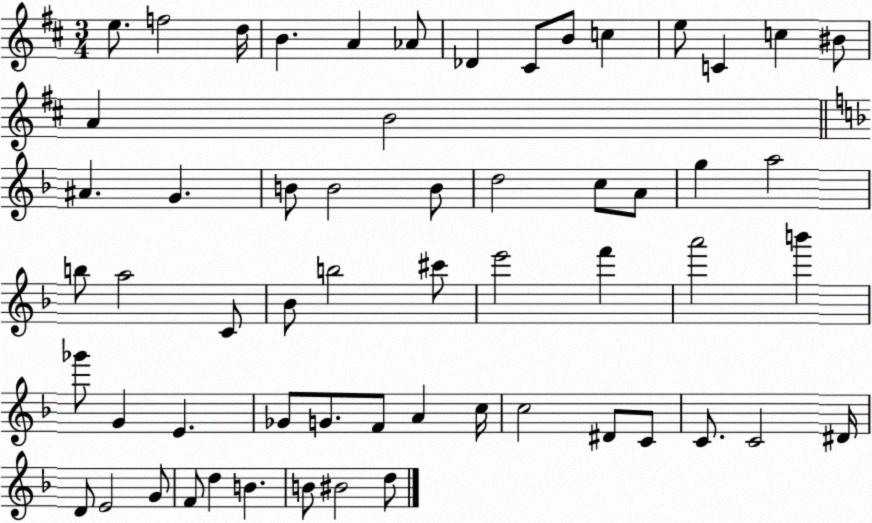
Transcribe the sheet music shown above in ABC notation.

X:1
T:
M:3/4
L:1/8
K:D
e3/2 =f4 d/2 | B3 A2 _A | _D2 C B =c2 | e =C2 =c2 ^B |
A2 B4 ||
K:Dm
^A3 G3 | =B =B4 =B | d4 c A | g2 a4 |
=b a4 C | B =b4 ^c' | e'4 f'2 | a'4 =b'2 |
_g' =G2 E3 | _G =G3/2 F A2 c/2 | c4 ^D C | C3/2 C4 ^D/2 |
D E4 G | F d2 =B3 | =B ^B4 d |]